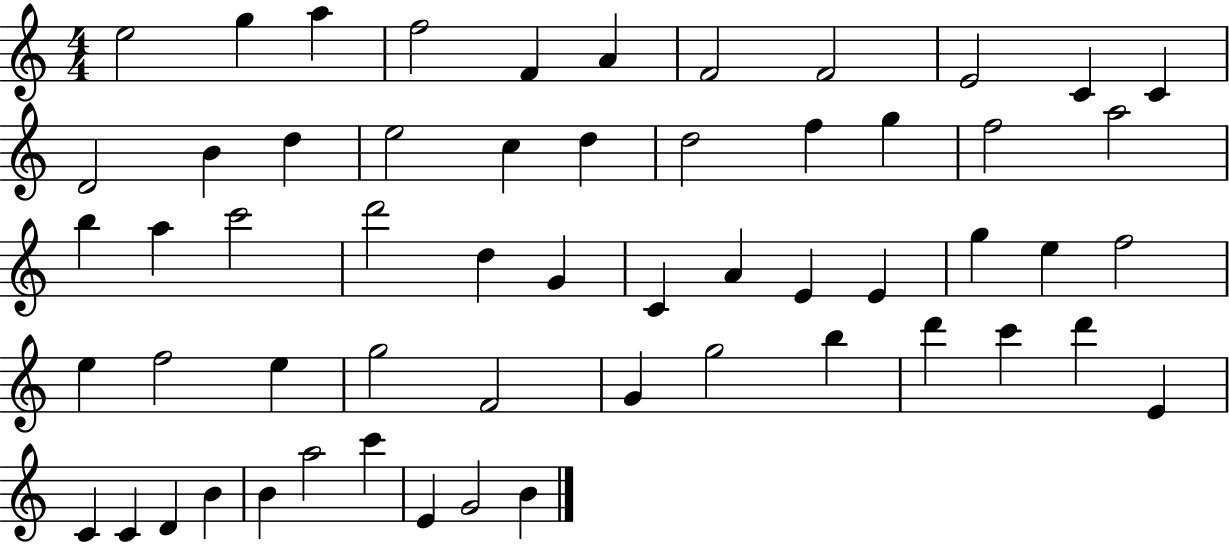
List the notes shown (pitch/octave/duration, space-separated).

E5/h G5/q A5/q F5/h F4/q A4/q F4/h F4/h E4/h C4/q C4/q D4/h B4/q D5/q E5/h C5/q D5/q D5/h F5/q G5/q F5/h A5/h B5/q A5/q C6/h D6/h D5/q G4/q C4/q A4/q E4/q E4/q G5/q E5/q F5/h E5/q F5/h E5/q G5/h F4/h G4/q G5/h B5/q D6/q C6/q D6/q E4/q C4/q C4/q D4/q B4/q B4/q A5/h C6/q E4/q G4/h B4/q